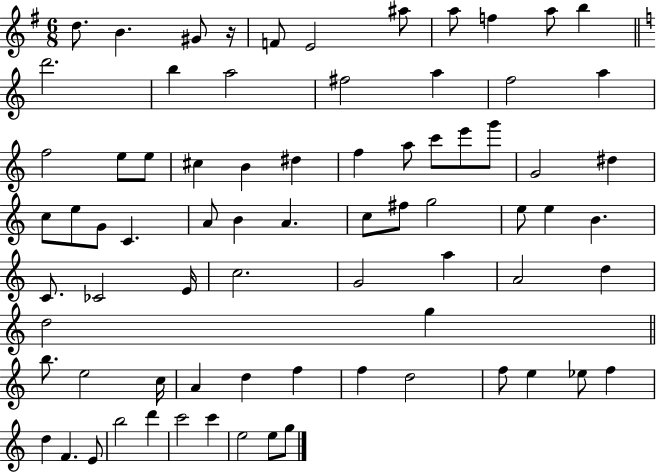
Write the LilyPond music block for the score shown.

{
  \clef treble
  \numericTimeSignature
  \time 6/8
  \key g \major
  d''8. b'4. gis'8 r16 | f'8 e'2 ais''8 | a''8 f''4 a''8 b''4 | \bar "||" \break \key c \major d'''2. | b''4 a''2 | fis''2 a''4 | f''2 a''4 | \break f''2 e''8 e''8 | cis''4 b'4 dis''4 | f''4 a''8 c'''8 e'''8 g'''8 | g'2 dis''4 | \break c''8 e''8 g'8 c'4. | a'8 b'4 a'4. | c''8 fis''8 g''2 | e''8 e''4 b'4. | \break c'8. ces'2 e'16 | c''2. | g'2 a''4 | a'2 d''4 | \break d''2 g''4 | \bar "||" \break \key c \major b''8. e''2 c''16 | a'4 d''4 f''4 | f''4 d''2 | f''8 e''4 ees''8 f''4 | \break d''4 f'4. e'8 | b''2 d'''4 | c'''2 c'''4 | e''2 e''8 g''8 | \break \bar "|."
}